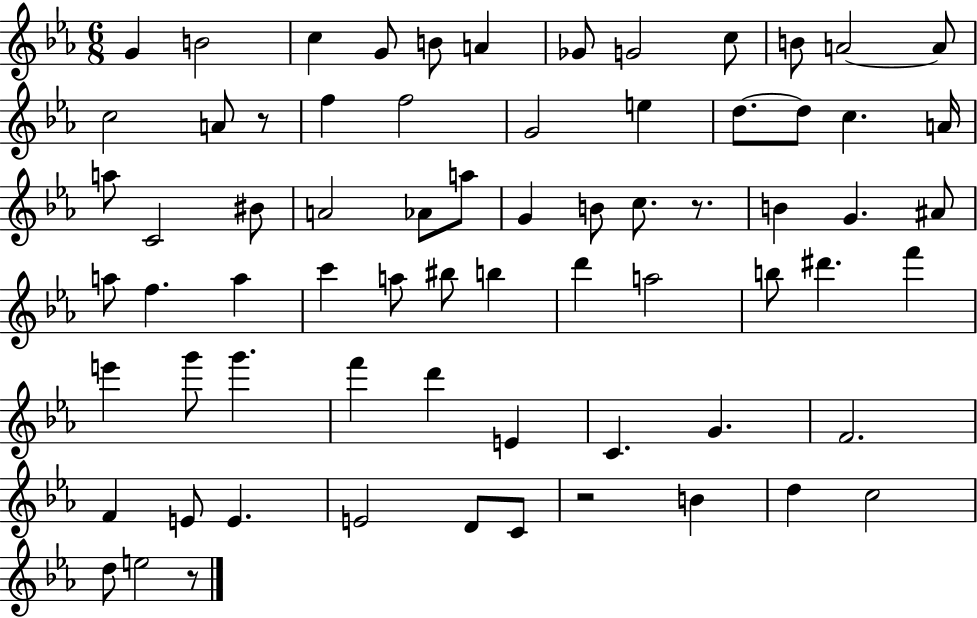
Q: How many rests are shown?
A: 4